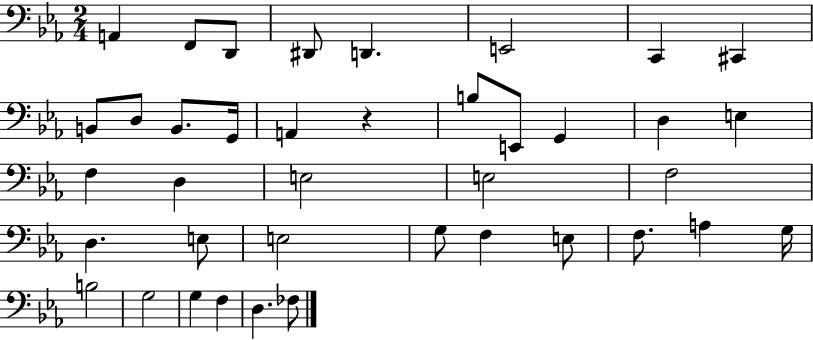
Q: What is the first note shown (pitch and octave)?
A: A2